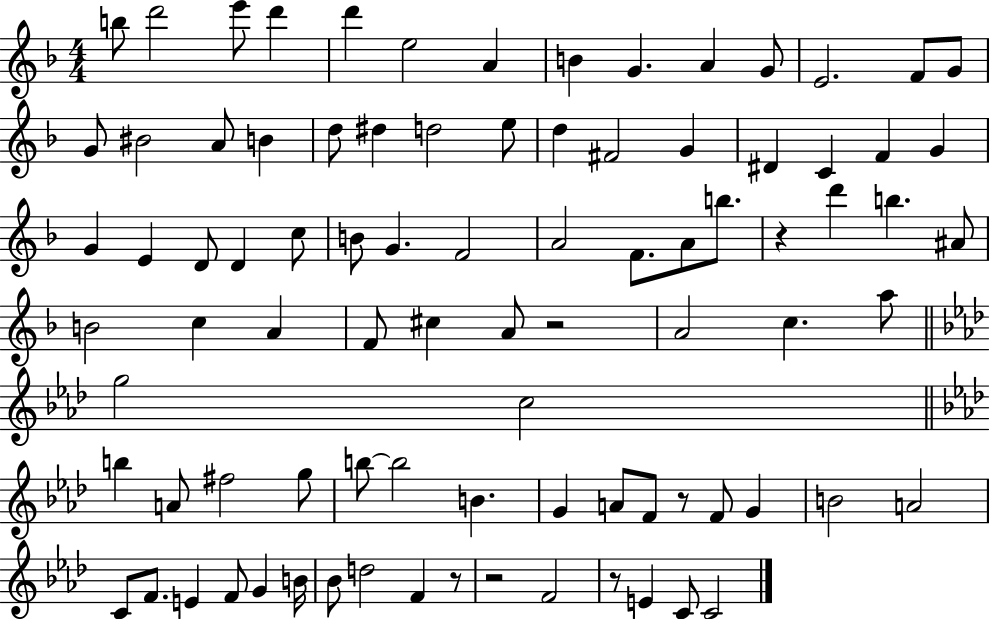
{
  \clef treble
  \numericTimeSignature
  \time 4/4
  \key f \major
  b''8 d'''2 e'''8 d'''4 | d'''4 e''2 a'4 | b'4 g'4. a'4 g'8 | e'2. f'8 g'8 | \break g'8 bis'2 a'8 b'4 | d''8 dis''4 d''2 e''8 | d''4 fis'2 g'4 | dis'4 c'4 f'4 g'4 | \break g'4 e'4 d'8 d'4 c''8 | b'8 g'4. f'2 | a'2 f'8. a'8 b''8. | r4 d'''4 b''4. ais'8 | \break b'2 c''4 a'4 | f'8 cis''4 a'8 r2 | a'2 c''4. a''8 | \bar "||" \break \key aes \major g''2 c''2 | \bar "||" \break \key f \minor b''4 a'8 fis''2 g''8 | b''8~ b''2 b'4. | g'4 a'8 f'8 r8 f'8 g'4 | b'2 a'2 | \break c'8 f'8. e'4 f'8 g'4 b'16 | bes'8 d''2 f'4 r8 | r2 f'2 | r8 e'4 c'8 c'2 | \break \bar "|."
}